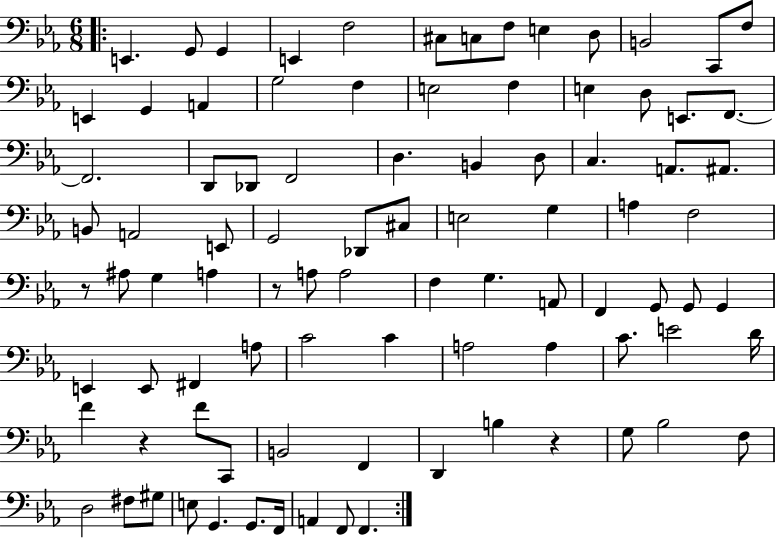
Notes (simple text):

E2/q. G2/e G2/q E2/q F3/h C#3/e C3/e F3/e E3/q D3/e B2/h C2/e F3/e E2/q G2/q A2/q G3/h F3/q E3/h F3/q E3/q D3/e E2/e. F2/e. F2/h. D2/e Db2/e F2/h D3/q. B2/q D3/e C3/q. A2/e. A#2/e. B2/e A2/h E2/e G2/h Db2/e C#3/e E3/h G3/q A3/q F3/h R/e A#3/e G3/q A3/q R/e A3/e A3/h F3/q G3/q. A2/e F2/q G2/e G2/e G2/q E2/q E2/e F#2/q A3/e C4/h C4/q A3/h A3/q C4/e. E4/h D4/s F4/q R/q F4/e C2/e B2/h F2/q D2/q B3/q R/q G3/e Bb3/h F3/e D3/h F#3/e G#3/e E3/e G2/q. G2/e. F2/s A2/q F2/e F2/q.